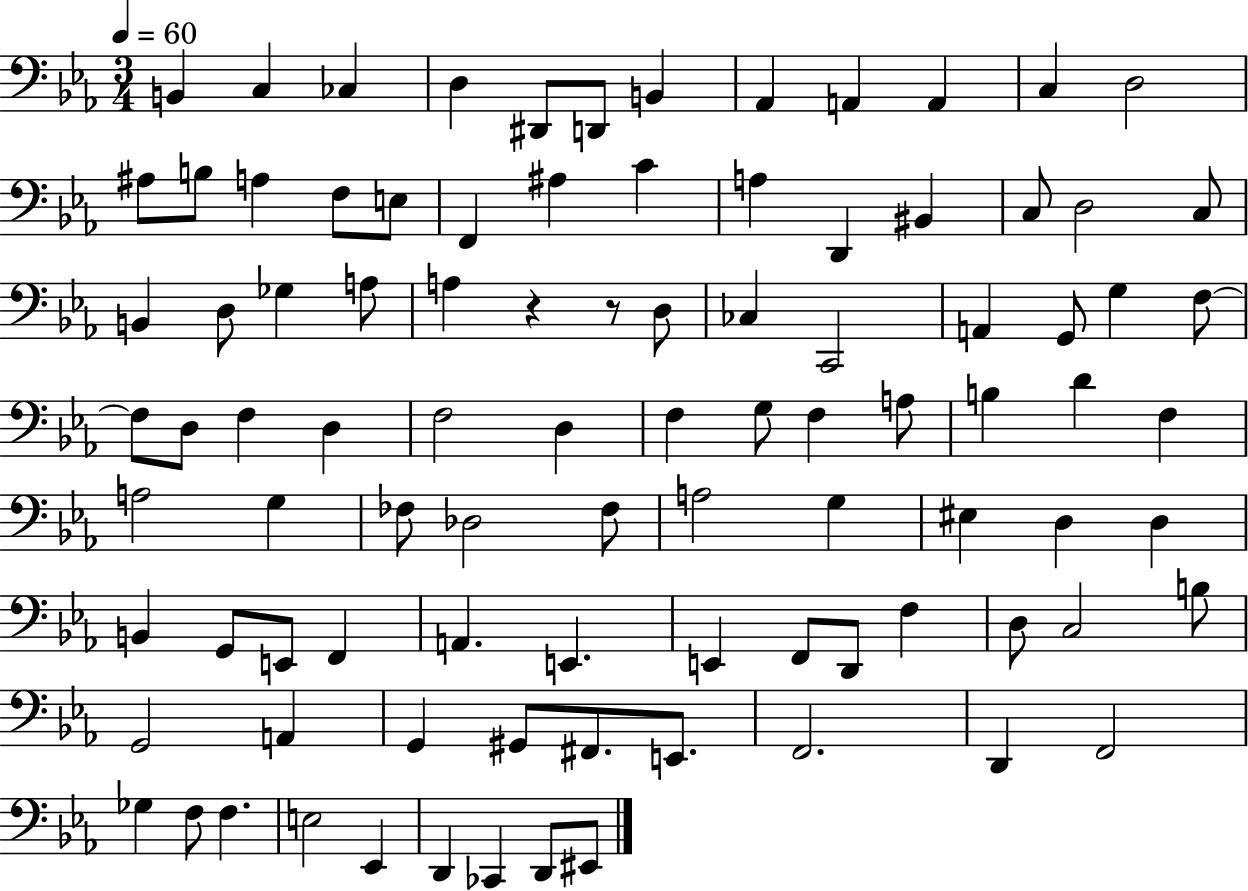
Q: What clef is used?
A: bass